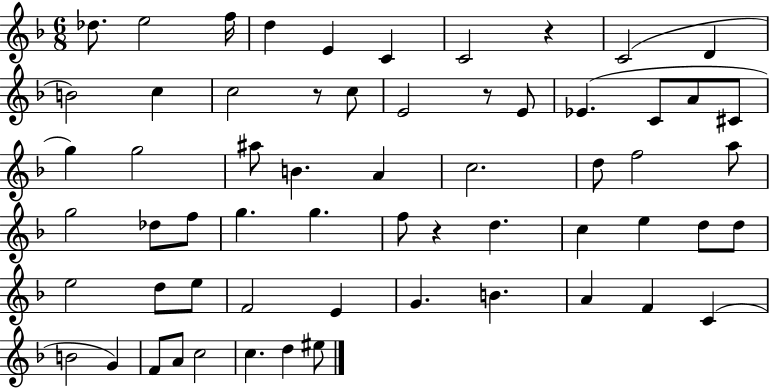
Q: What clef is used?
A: treble